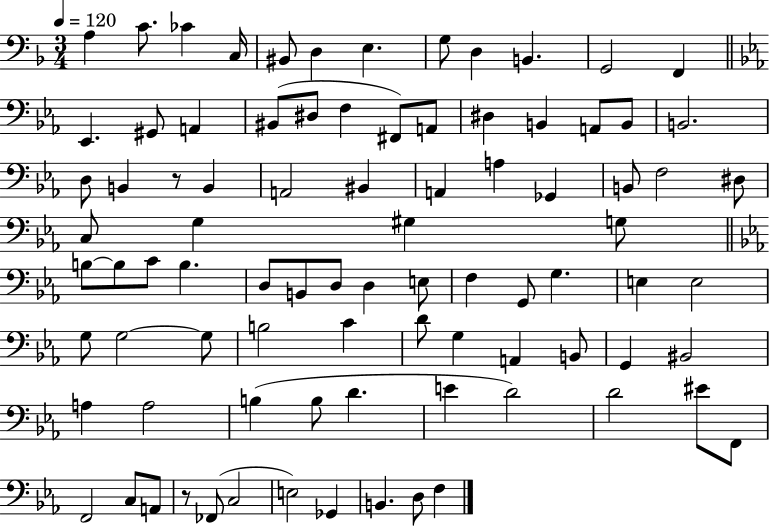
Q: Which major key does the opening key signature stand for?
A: F major